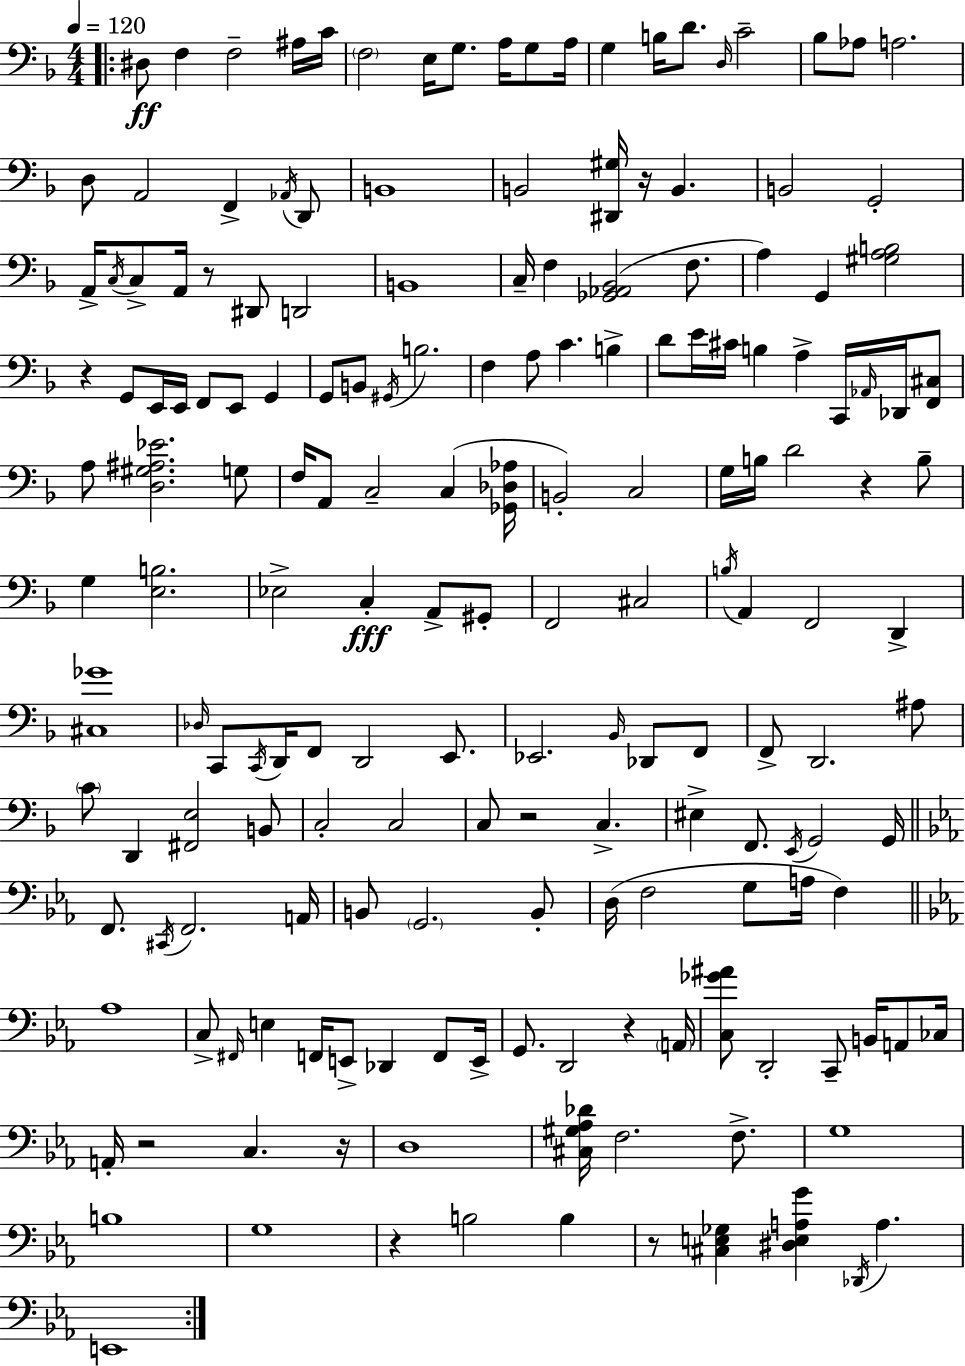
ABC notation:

X:1
T:
M:4/4
L:1/8
Q:1/4=120
K:Dm clef=bass
|: !ff!^D, F,2 !tenuto!F,4 ^A,/2 C/2 | F,4 E,/2 G,3/2 A,/2 G, A,/2 | G,2 =B,/2 D3/2 {D,/2} !tenuto!C4 | B, _A, =A,6 |
D, A,,4 !accent!F,,2 {/_A,,/2} D,, | =B,,8 | =B,,4 [^D,,^G,]/2 z/2 =B,,3 | =B,,4 .G,,4 |
!accent!A,,/2 {/C,/2} !accent!C, A,,/2 z ^D,, =D,,4 | =B,,8 | !tenuto!C,/2 F,2 ([_G,,_A,,B,,]4 F,3/2 | A,2) G,,2 [^G,A,=B,]4 |
z2 G,, E,,/2 E,,/2 F,, E,, G,,2 | G,, =B,, {/^G,,/2} =B,6 | F,2 A, C3 !accent!=B,2 | D E/2 ^C/2 =B,2 !accent!A,2 =C,,/2 {_A,,/2} _D,,/2 [F,,^C,] |
A, [D,^G,^A,_E]6 =G, | F,/2 A,, !tenuto!C,4 (C,2 [_G,,_D,_A,]/2 | .=B,,4) C,4 | G,/2 =B,/2 D4 z2 !tenuto!=B, |
G,2 [E,=B,]6 | !accent!_E,4 !fff!.C,2 !accent!A,, .^G,, | F,,4 ^C,4 | {/=B,/2} A,,2 F,,4 !accent!D,,2 |
[^C,_G]8 | {_D,/2} C,, {/C,,/2} =D,,/2 F,, =D,,4 E,,3/2 | _E,,6 {B,,/2} _D,, F,, | !accent!F,, D,,6 ^A, |
C D,,2 [^F,,E,]4 =B,, | .C,4 C,4 | C, z4 !accent!C,3 | !accent!^E,2 F,,3/2 {/=E,,/2} G,,4 G,,/2 ||
K:Eb clef=bass
F,,3/2 {/^C,,/2} F,,6 =A,,/2 | =B,, G,,6 .=B,, | (D,/2 F,4 G, =A,/2 F,2) ||
K:Eb clef=bass
A,8 | !accent!C, {^F,,/2} =E,2 =F,,/2 !accent!=E,, _D,,2 =F,, !accent!=E,,/2 | G,,3/2 D,,4 z2 =A,,/2 | [C,_G^A] .D,,4 !tenuto!C,, =B,,/2 =A,, _C,/2 |
.=A,,/2 z4 C,3 z/2 | D,8 | [^C,^G,A,_D]/2 F,6 !accent!F,3/2 | G,8 |
=B,8 | G,8 | z2 =B,4 =B,2 | z [^C,=E,_G,]2 [^D,=E,=A,=G]2 {/_D,,/2} =A,3 |
=E,,8 :|